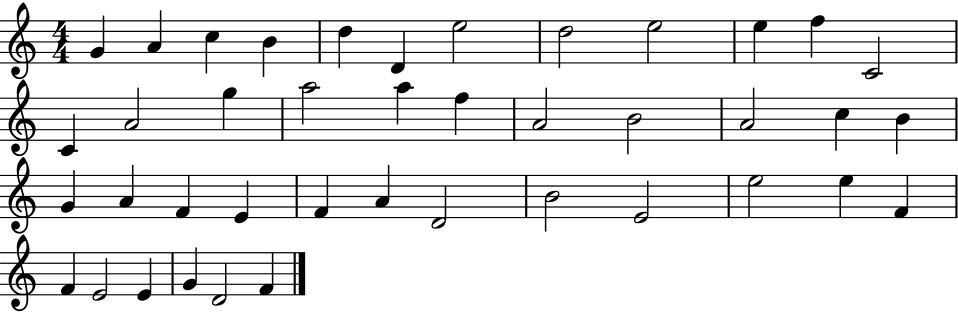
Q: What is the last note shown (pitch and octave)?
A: F4